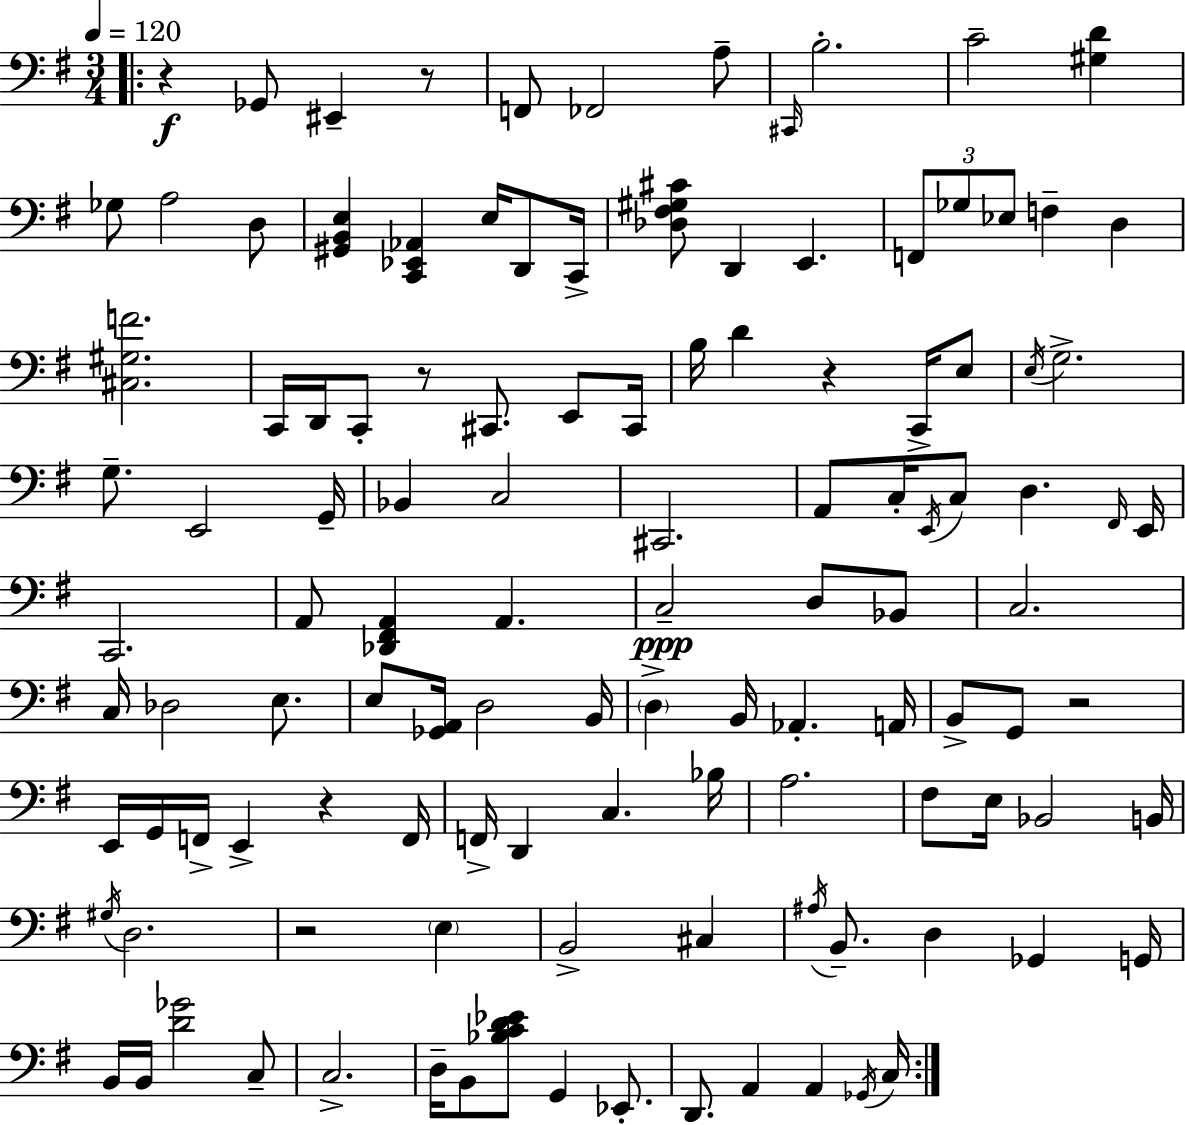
{
  \clef bass
  \numericTimeSignature
  \time 3/4
  \key e \minor
  \tempo 4 = 120
  \repeat volta 2 { \bar ".|:" r4\f ges,8 eis,4-- r8 | f,8 fes,2 a8-- | \grace { cis,16 } b2.-. | c'2-- <gis d'>4 | \break ges8 a2 d8 | <gis, b, e>4 <c, ees, aes,>4 e16 d,8 c,16-> | <des fis gis cis'>8 d,4 e,4. | \tuplet 3/2 { f,8 ges8 ees8 } f4-- d4 | \break <cis gis f'>2. | c,16 d,16 c,8-. r8 cis,8. e,8 cis,16 | b16 d'4 r4 c,16-> e8 | \acciaccatura { e16 } g2.-> | \break g8.-- e,2 g,16-- | bes,4 c2 | cis,2. | a,8 c16-. \acciaccatura { e,16 } c8 d4. \grace { fis,16 } e,16 | \break c,2. | a,8 <des, fis, a,>4 a,4. | c2--\ppp d8 bes,8 | c2. | \break c16 des2 e8. | e8 <ges, a,>16 d2 b,16 | \parenthesize d4-> b,16 aes,4.-. a,16 | b,8-> g,8 r2 | \break e,16 g,16 f,16-> e,4-> r4 f,16 | f,16-> d,4 c4. bes16 | a2. | fis8 e16 bes,2 b,16 | \break \acciaccatura { gis16 } d2. | r2 \parenthesize e4 | b,2-> cis4 | \acciaccatura { ais16 } b,8.-- d4 ges,4 g,16 | \break b,16 b,16 <d' ges'>2 c8-- | c2.-> | d16-- b,8 <bes c' d' ees'>8 g,4 ees,8.-. | d,8. a,4 a,4 \acciaccatura { ges,16 } c16 | \break }
}